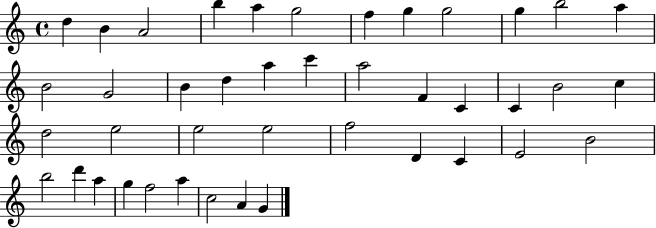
D5/q B4/q A4/h B5/q A5/q G5/h F5/q G5/q G5/h G5/q B5/h A5/q B4/h G4/h B4/q D5/q A5/q C6/q A5/h F4/q C4/q C4/q B4/h C5/q D5/h E5/h E5/h E5/h F5/h D4/q C4/q E4/h B4/h B5/h D6/q A5/q G5/q F5/h A5/q C5/h A4/q G4/q